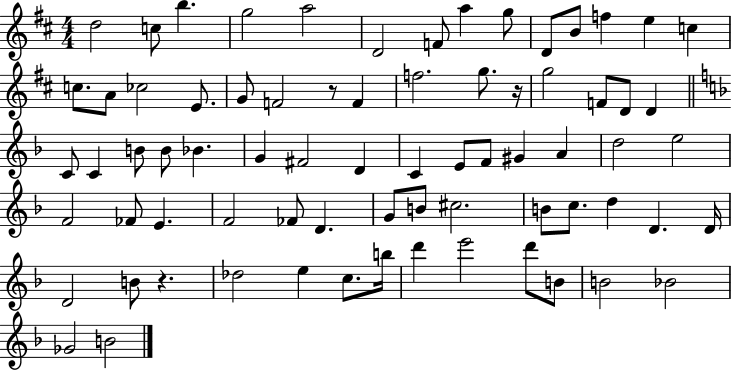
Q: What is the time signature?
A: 4/4